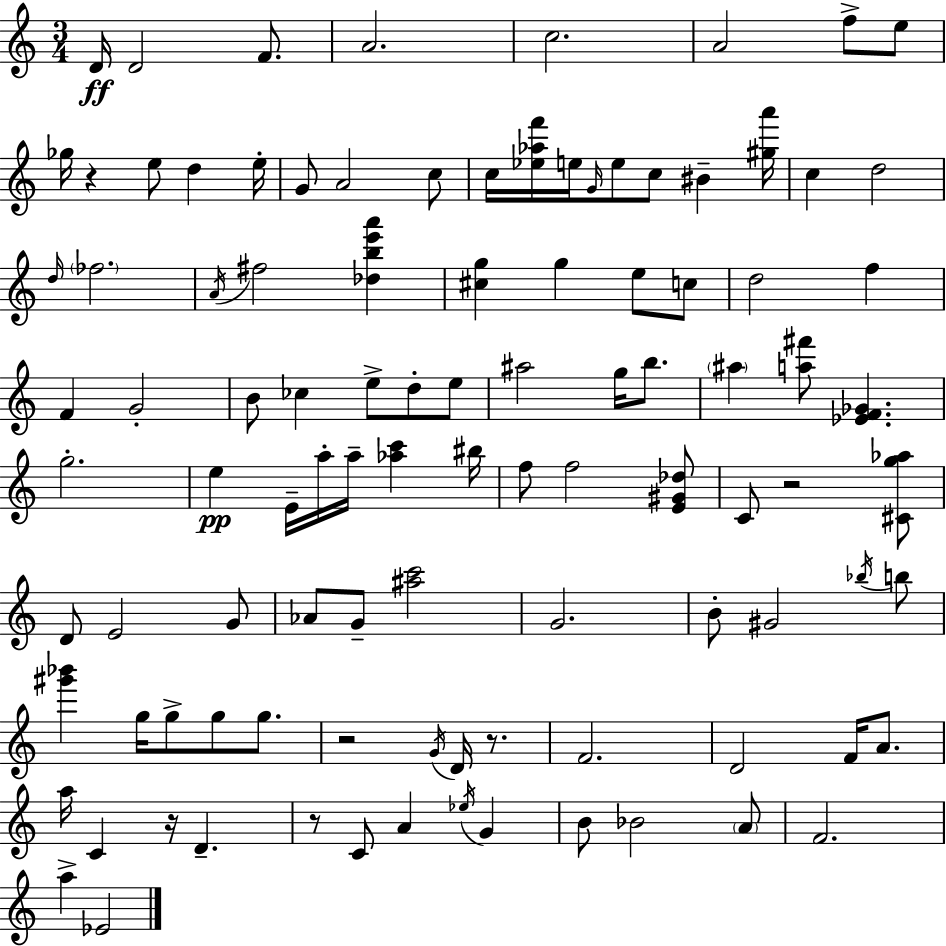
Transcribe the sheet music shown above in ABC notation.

X:1
T:
M:3/4
L:1/8
K:Am
!ff!D/2 D4 F3/2 | A6 | c6 | A4 !accent!f e |
_g/2 z2 e d2 .e/2 | G A4 c | c/2 [_e_af']/2 =e/2 {G/2} =e c !tenuto!^B2 [^g=a']/2 | c2 d4 |
{d/2} _f6 | {/A/2} ^f4 [_dbe'a']2 | [^cg]2 g2 e =c | d4 f2 |
F2 .G4 | B _c2 !accent!e .d e | ^a4 g/2 b3/2 | ^a2 [=a^f'] [_E=F_G]3 |
.g6 | !pp!e2 !tenuto!E/2 .a/2 !tenuto!a/2 [_ac']2 ^b/2 | f f4 [E^G_d] | C z4 [^Cg_a] |
D E4 G | _A !tenuto!G [^ac']4 | G6 | .B ^G4 {/_b/2} =b |
[^g'_b']2 =g/2 !accent!=g =g =g3/2 | z4 {/G/2} D/2 z3/2 | F6 | D4 F/2 A3/2 |
a/2 C2 z/2 !tenuto!D3 | z C A2 {/_e/2} G2 | B _B4 A | F6 |
!accent!a2 _E4 |]